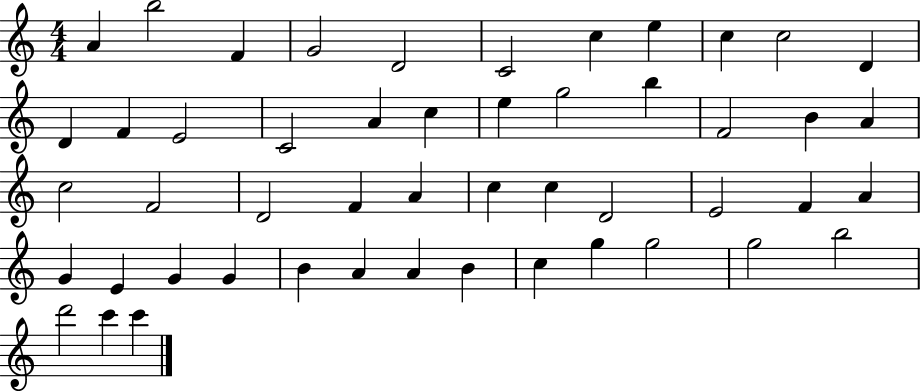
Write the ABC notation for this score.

X:1
T:
M:4/4
L:1/8
K:C
A2 b4 F2 | G4 D4 | C4 c2 e2 | c2 c4 D2 |
D2 F2 E4 | C4 A2 c2 | e2 g4 b2 | F4 B2 A2 |
c4 F4 | D4 F2 A2 | c2 c2 D4 | E4 F2 A2 |
G2 E2 G2 G2 | B2 A2 A2 B2 | c2 g2 g4 | g4 b4 |
d'4 c'2 c'2 |]